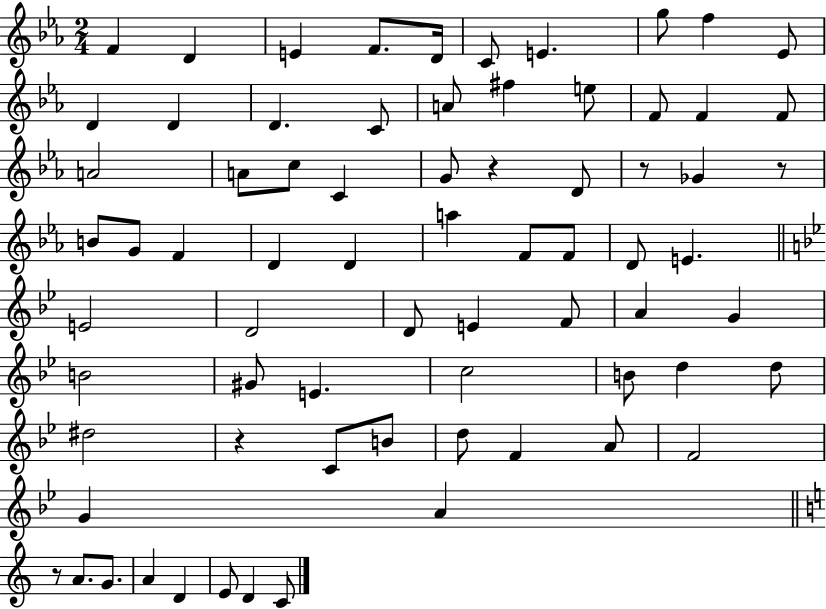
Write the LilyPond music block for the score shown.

{
  \clef treble
  \numericTimeSignature
  \time 2/4
  \key ees \major
  f'4 d'4 | e'4 f'8. d'16 | c'8 e'4. | g''8 f''4 ees'8 | \break d'4 d'4 | d'4. c'8 | a'8 fis''4 e''8 | f'8 f'4 f'8 | \break a'2 | a'8 c''8 c'4 | g'8 r4 d'8 | r8 ges'4 r8 | \break b'8 g'8 f'4 | d'4 d'4 | a''4 f'8 f'8 | d'8 e'4. | \break \bar "||" \break \key bes \major e'2 | d'2 | d'8 e'4 f'8 | a'4 g'4 | \break b'2 | gis'8 e'4. | c''2 | b'8 d''4 d''8 | \break dis''2 | r4 c'8 b'8 | d''8 f'4 a'8 | f'2 | \break g'4 a'4 | \bar "||" \break \key c \major r8 a'8. g'8. | a'4 d'4 | e'8 d'4 c'8 | \bar "|."
}